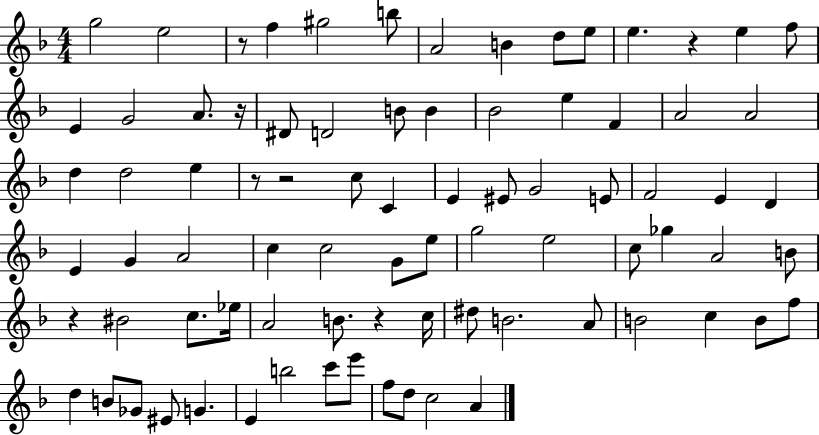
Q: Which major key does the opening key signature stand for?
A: F major